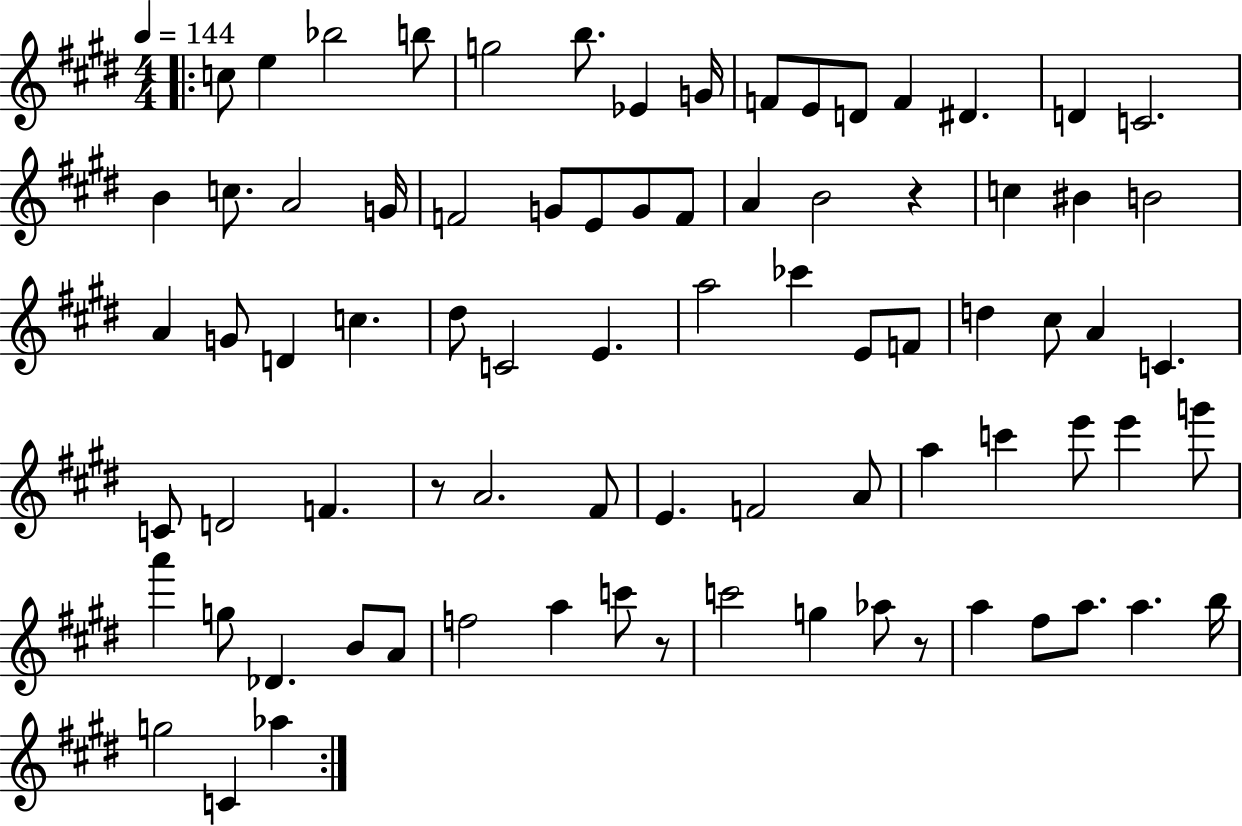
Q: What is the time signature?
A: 4/4